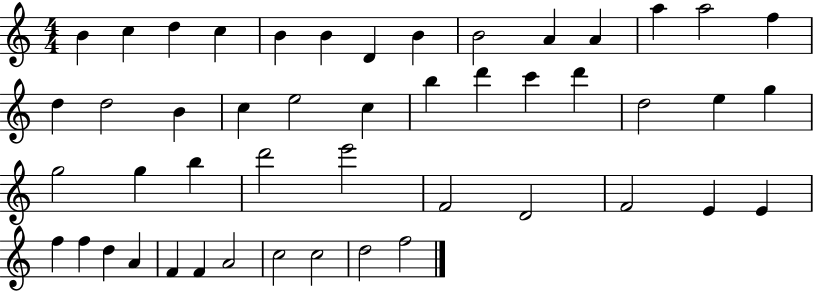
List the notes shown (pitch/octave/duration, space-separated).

B4/q C5/q D5/q C5/q B4/q B4/q D4/q B4/q B4/h A4/q A4/q A5/q A5/h F5/q D5/q D5/h B4/q C5/q E5/h C5/q B5/q D6/q C6/q D6/q D5/h E5/q G5/q G5/h G5/q B5/q D6/h E6/h F4/h D4/h F4/h E4/q E4/q F5/q F5/q D5/q A4/q F4/q F4/q A4/h C5/h C5/h D5/h F5/h